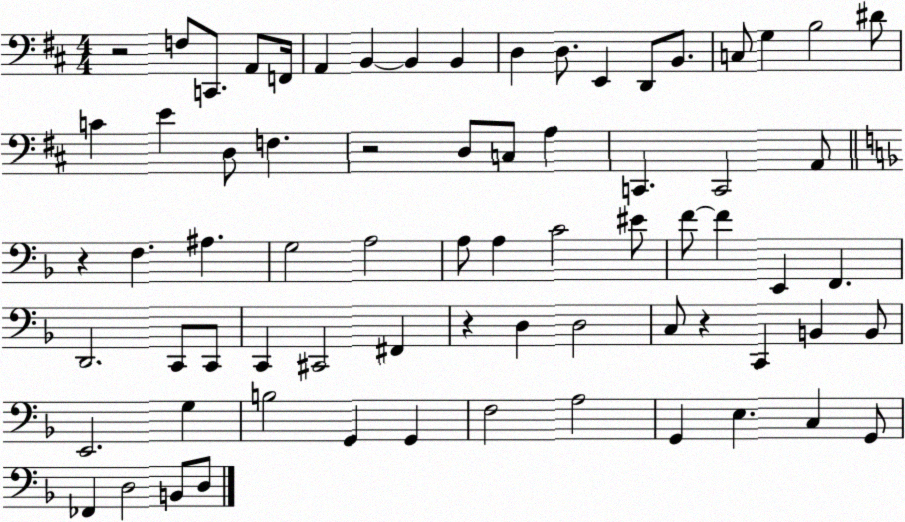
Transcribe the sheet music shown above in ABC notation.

X:1
T:
M:4/4
L:1/8
K:D clef=bass
z4 =F, =C,,3/2 A,, =F,,/2 | A,,2 B,,2- B,,2 B,,2 | D,2 D,3/2 E,,2 D,, B,,3/2 | =C, G,2 B,4 ^D |
=C2 E2 D, =F,3 | z4 D, =C, A,2 | =C,,3 =C,,4 A,, ||
K:F clef=bass
z2 F,3 ^A,3 | G,4 A,4 | A, A,2 C4 ^E | F- F2 E,,2 F,,3 |
D,,6 C,, C,, | C,,2 ^C,,4 ^F,,2 | z2 D,2 D,4 | C, z2 C,,2 =B,,2 =B,, |
E,,6 G,2 | =B,4 G,,2 G,,2 | F,4 A,4 | G,,2 E,3 C,2 G,, |
_F,,2 D,4 =B,, D, |]